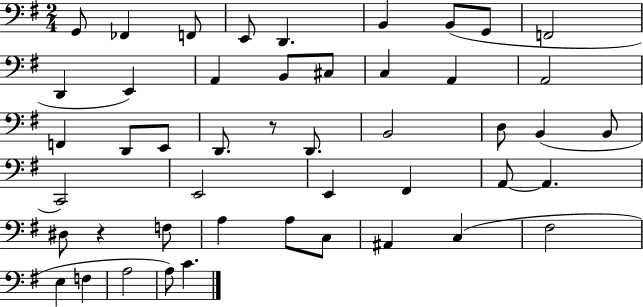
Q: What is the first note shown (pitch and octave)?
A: G2